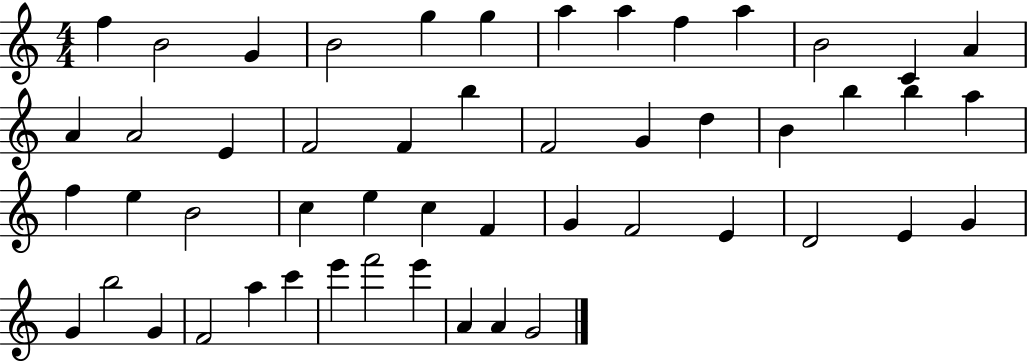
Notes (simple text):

F5/q B4/h G4/q B4/h G5/q G5/q A5/q A5/q F5/q A5/q B4/h C4/q A4/q A4/q A4/h E4/q F4/h F4/q B5/q F4/h G4/q D5/q B4/q B5/q B5/q A5/q F5/q E5/q B4/h C5/q E5/q C5/q F4/q G4/q F4/h E4/q D4/h E4/q G4/q G4/q B5/h G4/q F4/h A5/q C6/q E6/q F6/h E6/q A4/q A4/q G4/h